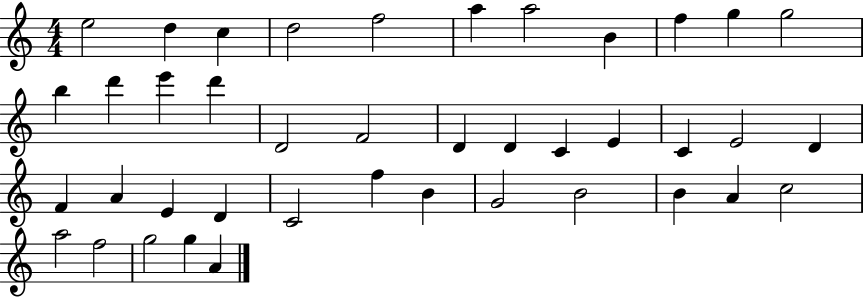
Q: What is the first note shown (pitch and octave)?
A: E5